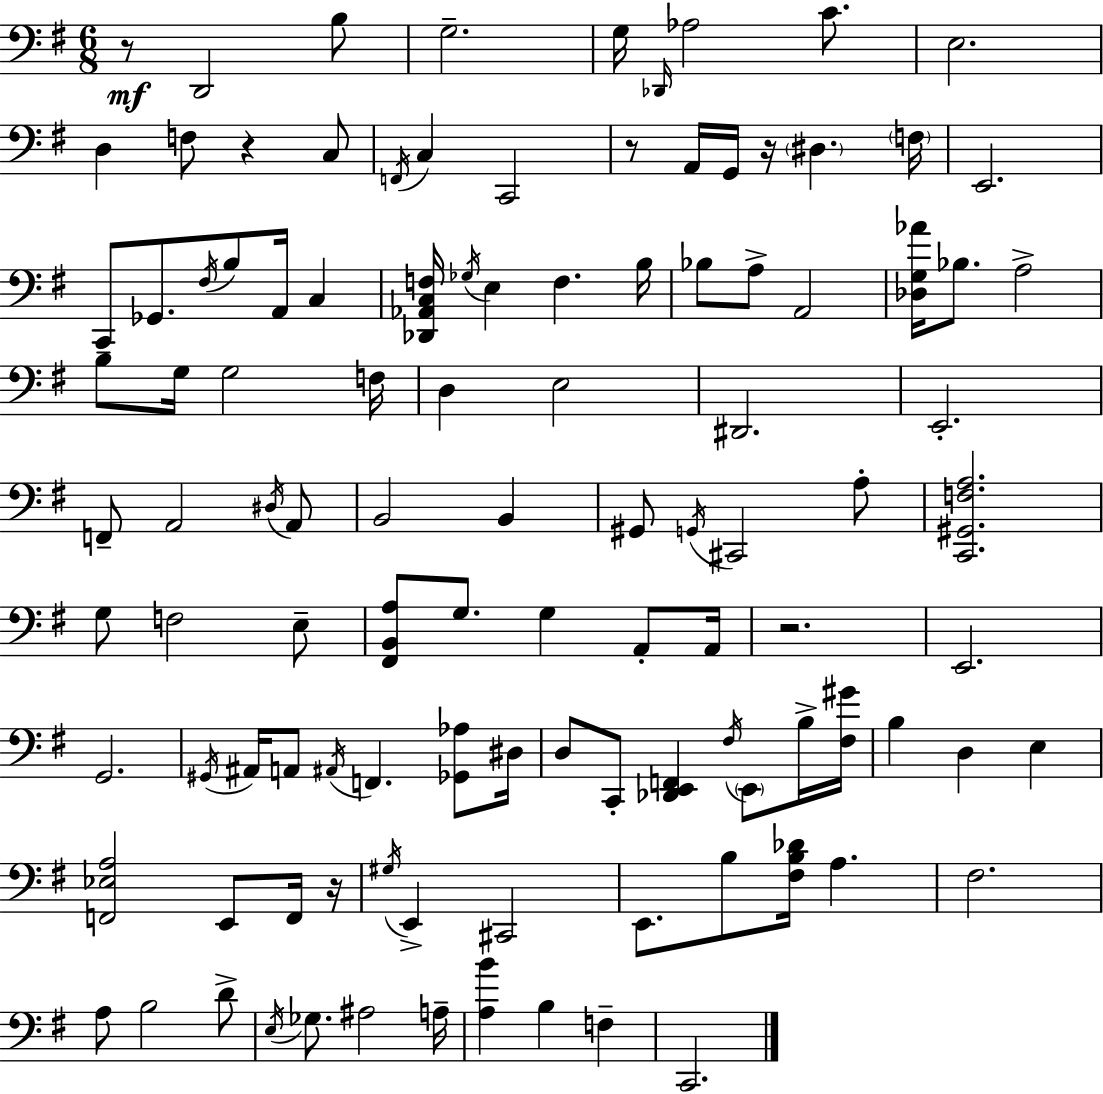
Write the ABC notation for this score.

X:1
T:
M:6/8
L:1/8
K:Em clef=bass
!mf!z D,,4 B, | !tenuto!G,6 | G,/2 {_D,,/2} _A,4 C3/2 | E,6 |
D,2 =F, z2 C, | {/=F,,/2} C,2 C,,4 | z A,,/2 G,,/2 z/2 ^D,3 =F,/2 | E,,6 |
!tenuto!C,, _G,,3/2 {/F,/2} B, A,,/2 C,2 | [_D,,_A,,C,=F,]/2 {/_G,/2} E,2 =F,3 B,/2 | _B, !accent!A, A,,4 | [_D,G,_A]/2 _B,3/2 !accent!=A,4 |
B, G,/2 G,4 =F,/2 | D,2 E,4 | ^D,,6 | .E,,6 |
!tenuto!=F,, A,,4 {/^D,/2} A,, | B,,4 B,,2 | ^G,, {/=G,,/2} ^C,,4 .A, | [C,,^G,,=F,A,]6 |
G, =F,4 !tenuto!E, | [F,,B,,A,] G,3/2 G,2 .A,, A,,/2 | z6 | E,,6 |
G,,6 | {/^G,,/2} ^A,,/2 =A,, {/^A,,/2} =F,,3 [_G,,_A,] ^D,/2 | D, .C,, [_D,,E,,=F,,]2 {/^F,/2} E,, !accent!B,/2 [^F,^G]/2 | B,2 D,2 E,2 |
[=F,,_E,A,]4 =E,, =F,,/2 z/2 | {/^G,/2} !accent!E,,2 ^C,,4 | E,,3/2 B, [F,B,_D]/2 A,3 | F,6 |
A, B,4 !accent!D | {/E,/2} _G,3/2 ^A,4 !tenuto!=A,/2 | [A,B]2 B,2 !tenuto!=F,2 | C,,6 |]